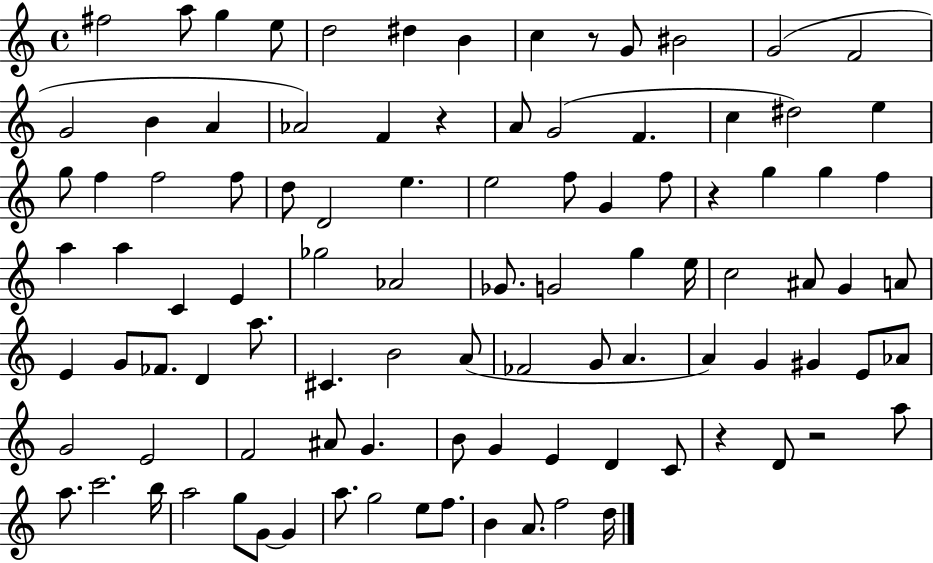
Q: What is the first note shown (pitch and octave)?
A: F#5